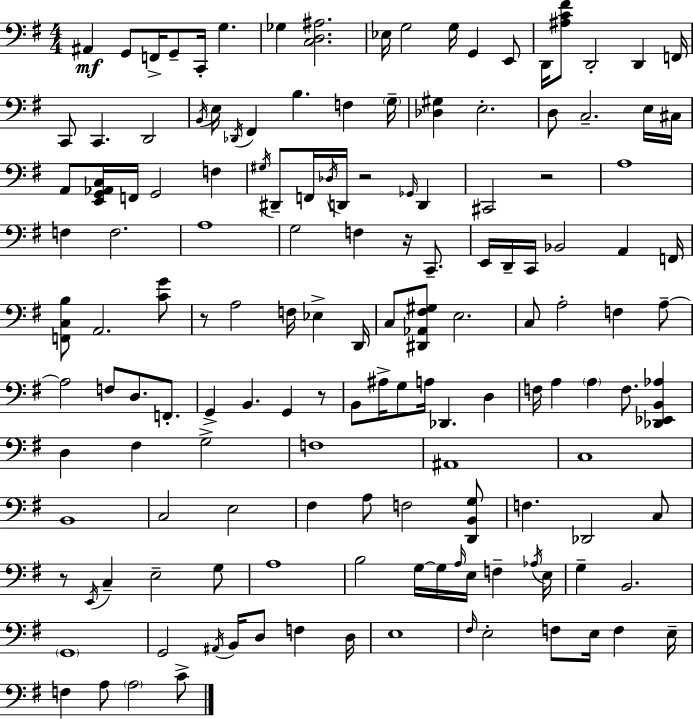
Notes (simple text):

A#2/q G2/e F2/s G2/e C2/s G3/q. Gb3/q [C3,D3,A#3]/h. Eb3/s G3/h G3/s G2/q E2/e D2/s [A#3,C4,F#4]/e D2/h D2/q F2/s C2/e C2/q. D2/h {B2/s} E3/s {Db2/s} F#2/q B3/q. F3/q G3/s [Db3,G#3]/q E3/h. D3/e C3/h. E3/s C#3/s A2/e [E2,G2,Ab2,C3]/s F2/s G2/h F3/q {G#3/s} D#2/e F2/s {Db3/s} D2/s R/h {Gb2/s} D2/q C#2/h R/h A3/w F3/q F3/h. A3/w G3/h F3/q R/s C2/e. E2/s D2/s C2/s Bb2/h A2/q F2/s [F2,C3,B3]/e A2/h. [C4,G4]/e R/e A3/h F3/s Eb3/q D2/s C3/e [D#2,Ab2,F#3,G#3]/e E3/h. C3/e A3/h F3/q A3/e A3/h F3/e D3/e. F2/e. G2/q B2/q. G2/q R/e B2/e A#3/s G3/e A3/s Db2/q. D3/q F3/s A3/q A3/q F3/e. [Db2,Eb2,B2,Ab3]/q D3/q F#3/q G3/h F3/w A#2/w C3/w B2/w C3/h E3/h F#3/q A3/e F3/h [D2,B2,G3]/e F3/q. Db2/h C3/e R/e {E2/s} C3/q E3/h G3/e A3/w B3/h G3/s G3/s {A3/s} E3/s F3/q {Ab3/s} E3/s G3/q B2/h. G2/w G2/h {A#2/s} B2/s D3/e F3/q D3/s E3/w {F#3/s} E3/h F3/e E3/s F3/q E3/s F3/q A3/e A3/h C4/e